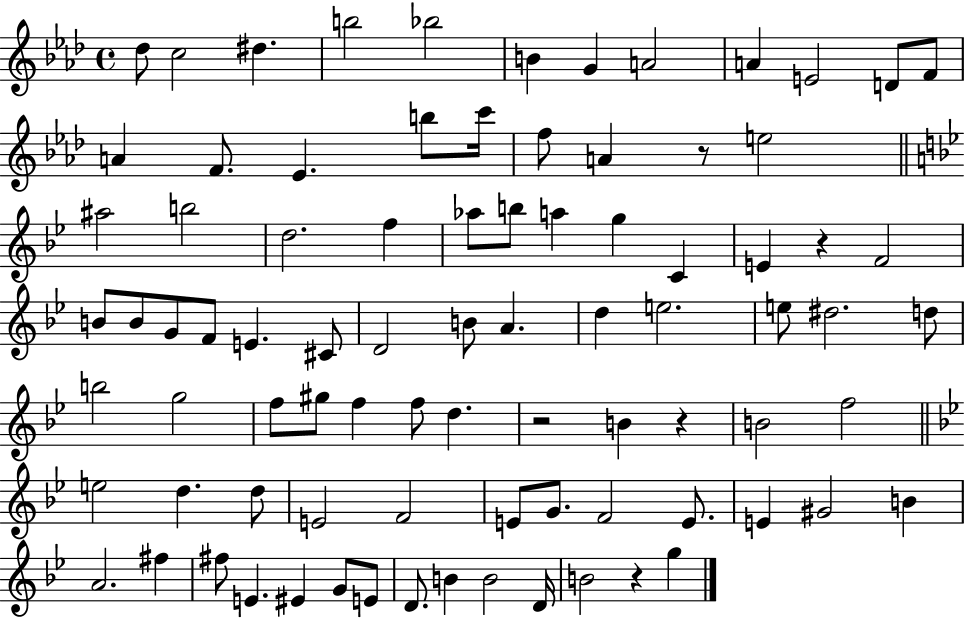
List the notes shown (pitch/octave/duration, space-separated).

Db5/e C5/h D#5/q. B5/h Bb5/h B4/q G4/q A4/h A4/q E4/h D4/e F4/e A4/q F4/e. Eb4/q. B5/e C6/s F5/e A4/q R/e E5/h A#5/h B5/h D5/h. F5/q Ab5/e B5/e A5/q G5/q C4/q E4/q R/q F4/h B4/e B4/e G4/e F4/e E4/q. C#4/e D4/h B4/e A4/q. D5/q E5/h. E5/e D#5/h. D5/e B5/h G5/h F5/e G#5/e F5/q F5/e D5/q. R/h B4/q R/q B4/h F5/h E5/h D5/q. D5/e E4/h F4/h E4/e G4/e. F4/h E4/e. E4/q G#4/h B4/q A4/h. F#5/q F#5/e E4/q. E#4/q G4/e E4/e D4/e. B4/q B4/h D4/s B4/h R/q G5/q